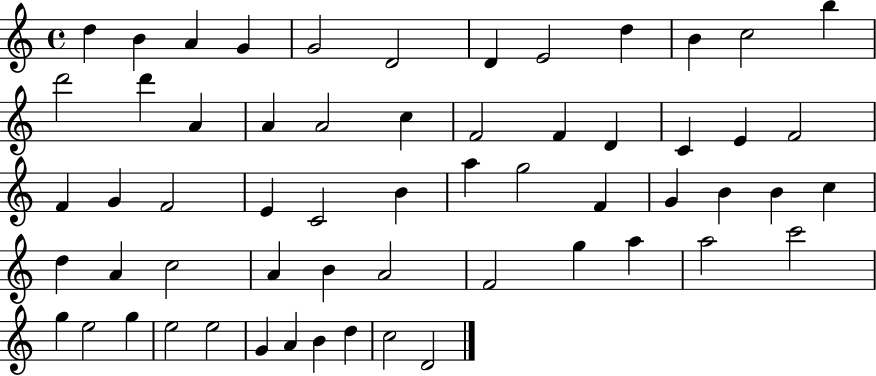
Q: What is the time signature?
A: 4/4